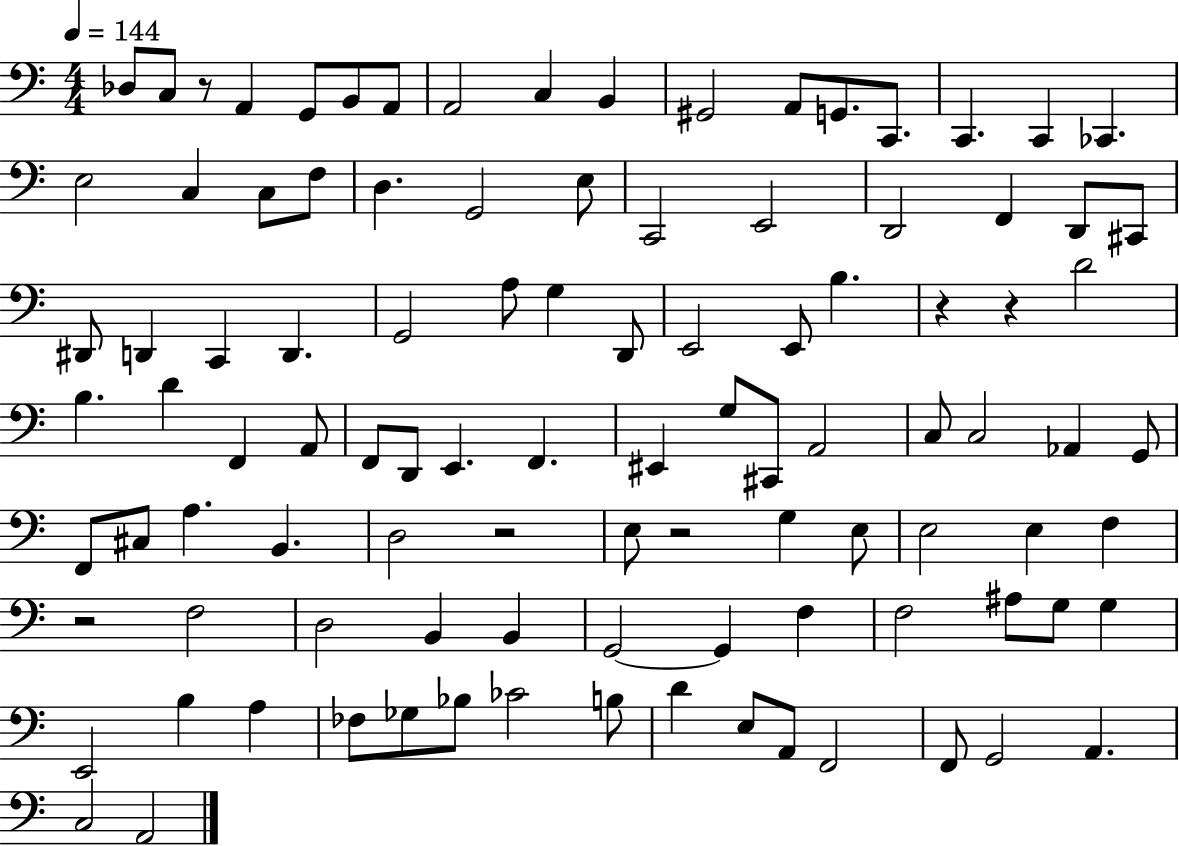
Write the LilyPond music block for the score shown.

{
  \clef bass
  \numericTimeSignature
  \time 4/4
  \key c \major
  \tempo 4 = 144
  des8 c8 r8 a,4 g,8 b,8 a,8 | a,2 c4 b,4 | gis,2 a,8 g,8. c,8. | c,4. c,4 ces,4. | \break e2 c4 c8 f8 | d4. g,2 e8 | c,2 e,2 | d,2 f,4 d,8 cis,8 | \break dis,8 d,4 c,4 d,4. | g,2 a8 g4 d,8 | e,2 e,8 b4. | r4 r4 d'2 | \break b4. d'4 f,4 a,8 | f,8 d,8 e,4. f,4. | eis,4 g8 cis,8 a,2 | c8 c2 aes,4 g,8 | \break f,8 cis8 a4. b,4. | d2 r2 | e8 r2 g4 e8 | e2 e4 f4 | \break r2 f2 | d2 b,4 b,4 | g,2~ g,4 f4 | f2 ais8 g8 g4 | \break e,2 b4 a4 | fes8 ges8 bes8 ces'2 b8 | d'4 e8 a,8 f,2 | f,8 g,2 a,4. | \break c2 a,2 | \bar "|."
}